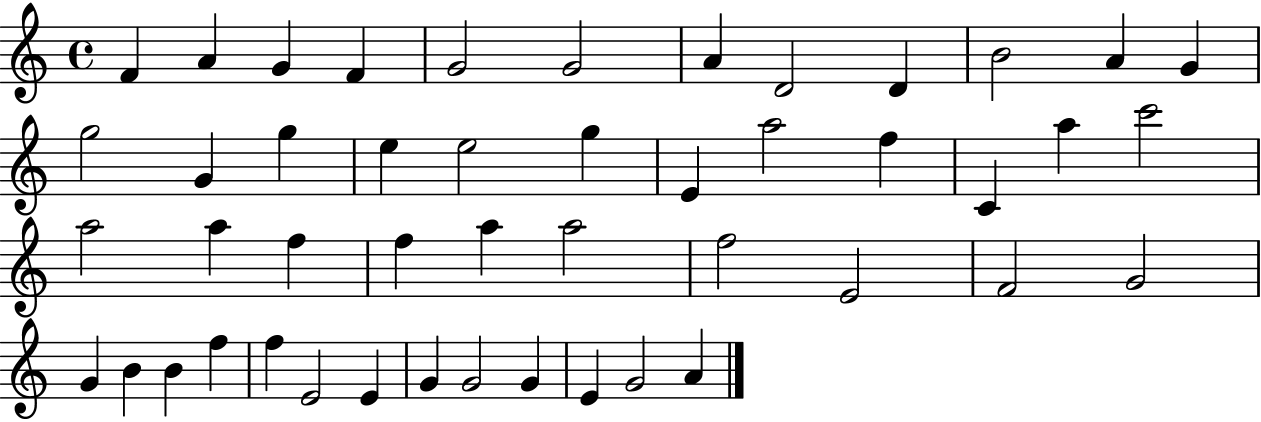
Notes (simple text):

F4/q A4/q G4/q F4/q G4/h G4/h A4/q D4/h D4/q B4/h A4/q G4/q G5/h G4/q G5/q E5/q E5/h G5/q E4/q A5/h F5/q C4/q A5/q C6/h A5/h A5/q F5/q F5/q A5/q A5/h F5/h E4/h F4/h G4/h G4/q B4/q B4/q F5/q F5/q E4/h E4/q G4/q G4/h G4/q E4/q G4/h A4/q